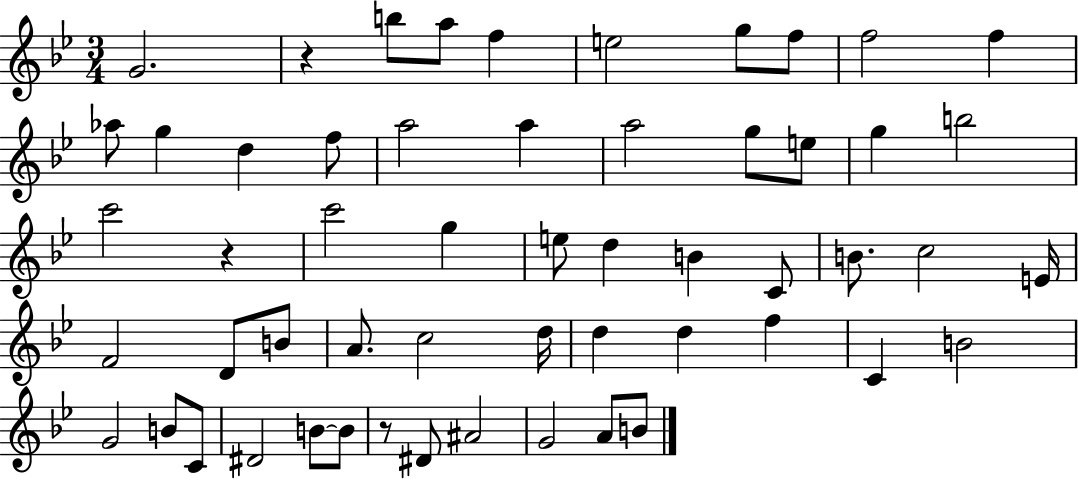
{
  \clef treble
  \numericTimeSignature
  \time 3/4
  \key bes \major
  g'2. | r4 b''8 a''8 f''4 | e''2 g''8 f''8 | f''2 f''4 | \break aes''8 g''4 d''4 f''8 | a''2 a''4 | a''2 g''8 e''8 | g''4 b''2 | \break c'''2 r4 | c'''2 g''4 | e''8 d''4 b'4 c'8 | b'8. c''2 e'16 | \break f'2 d'8 b'8 | a'8. c''2 d''16 | d''4 d''4 f''4 | c'4 b'2 | \break g'2 b'8 c'8 | dis'2 b'8~ b'8 | r8 dis'8 ais'2 | g'2 a'8 b'8 | \break \bar "|."
}